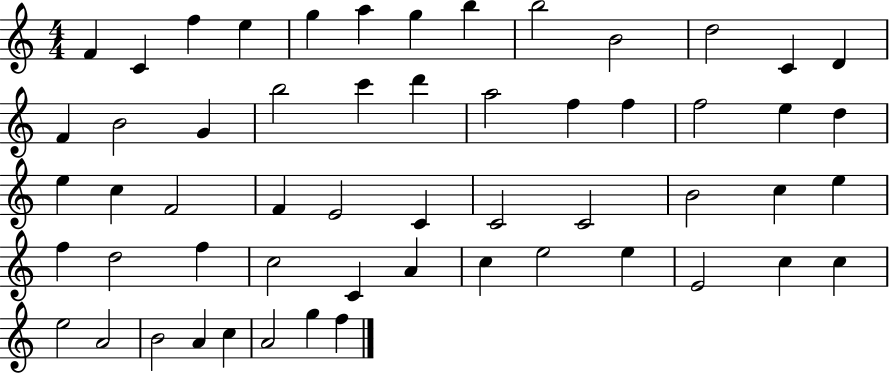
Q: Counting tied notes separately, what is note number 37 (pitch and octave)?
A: F5